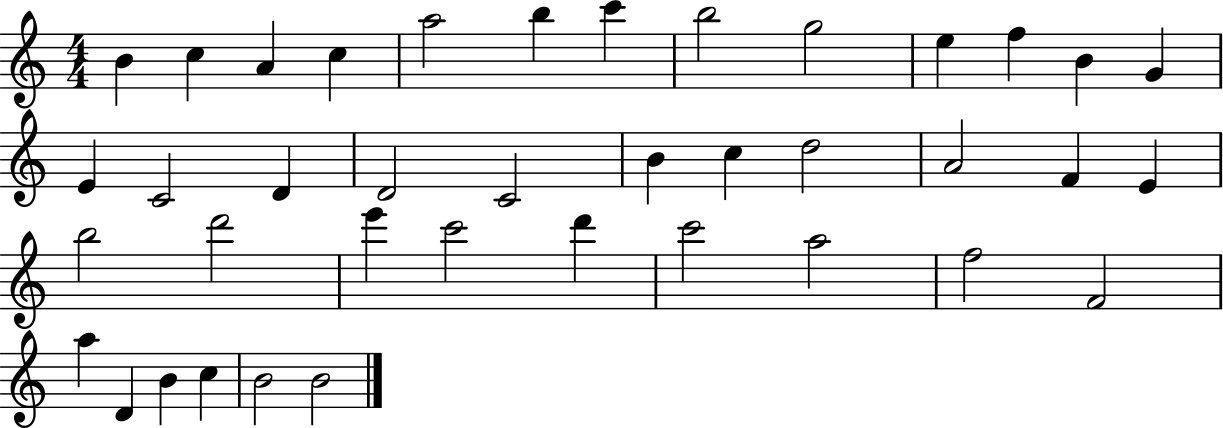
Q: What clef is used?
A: treble